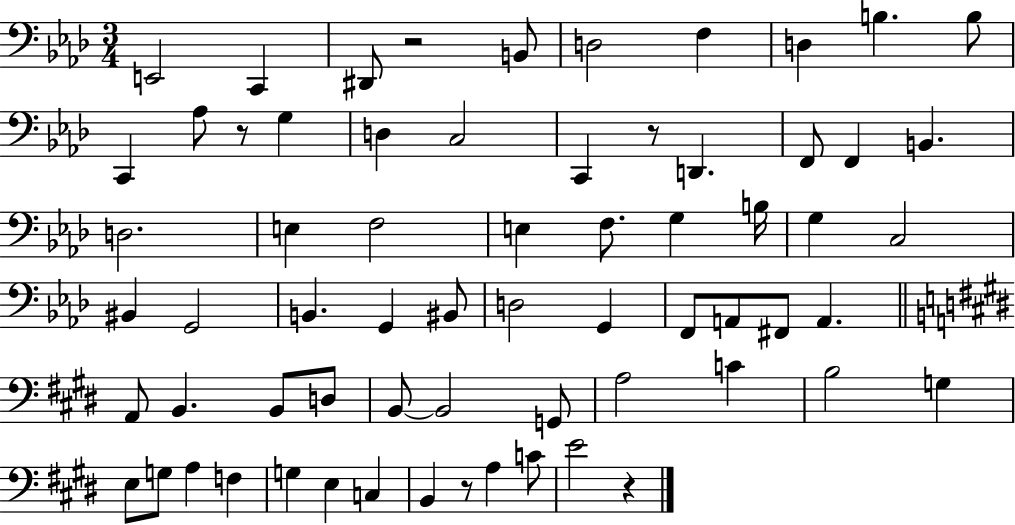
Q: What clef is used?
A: bass